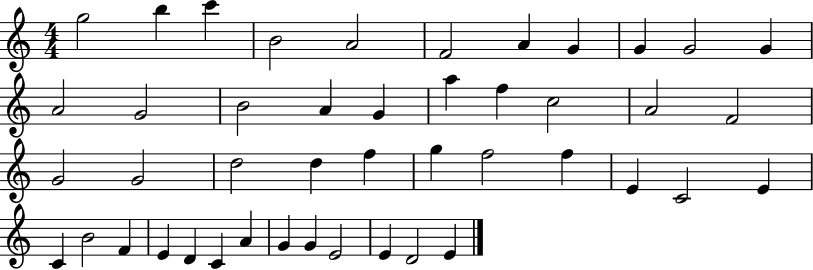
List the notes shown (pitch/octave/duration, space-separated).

G5/h B5/q C6/q B4/h A4/h F4/h A4/q G4/q G4/q G4/h G4/q A4/h G4/h B4/h A4/q G4/q A5/q F5/q C5/h A4/h F4/h G4/h G4/h D5/h D5/q F5/q G5/q F5/h F5/q E4/q C4/h E4/q C4/q B4/h F4/q E4/q D4/q C4/q A4/q G4/q G4/q E4/h E4/q D4/h E4/q